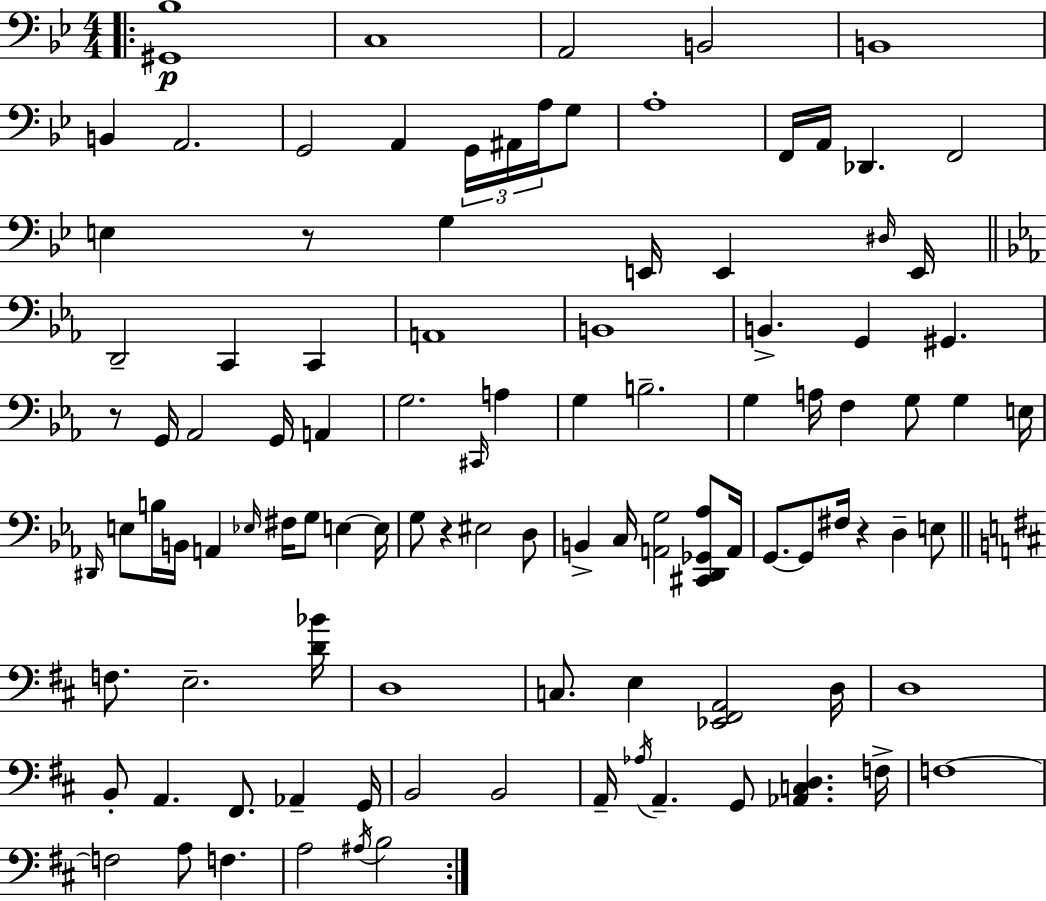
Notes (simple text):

[G#2,Bb3]/w C3/w A2/h B2/h B2/w B2/q A2/h. G2/h A2/q 3(G2/s A#2/s A3/s) G3/e A3/w F2/s A2/s Db2/q. F2/h E3/q R/e G3/q E2/s E2/q {D#3/s} E2/s D2/h C2/q C2/q A2/w B2/w B2/q. G2/q G#2/q. R/e G2/s Ab2/h G2/s A2/q G3/h. {C#2/s} A3/q G3/q B3/h. G3/q A3/s F3/q G3/e G3/q E3/s {D#2/s} E3/e B3/s B2/s A2/q {Eb3/s} F#3/s G3/e E3/q E3/s G3/e R/q E#3/h D3/e B2/q C3/s [A2,G3]/h [C#2,D2,Gb2,Ab3]/e A2/s G2/e. G2/e F#3/s R/q D3/q E3/e F3/e. E3/h. [D4,Bb4]/s D3/w C3/e. E3/q [Eb2,F#2,A2]/h D3/s D3/w B2/e A2/q. F#2/e. Ab2/q G2/s B2/h B2/h A2/s {Ab3/s} A2/q. G2/e [Ab2,C3,D3]/q. F3/s F3/w F3/h A3/e F3/q. A3/h {A#3/s} B3/h